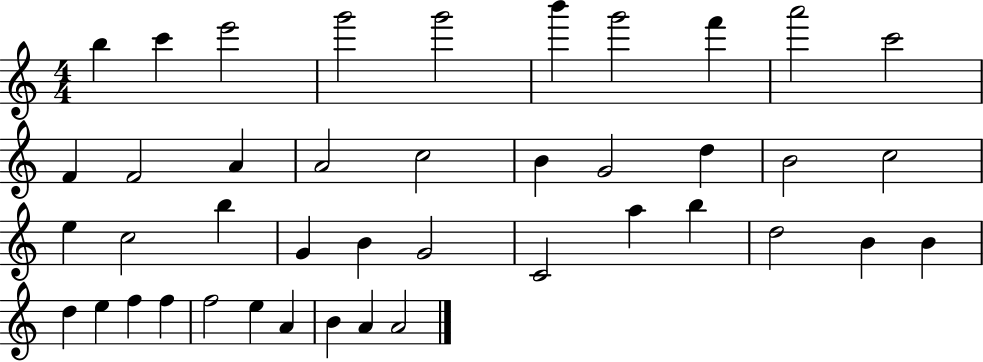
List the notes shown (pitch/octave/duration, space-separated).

B5/q C6/q E6/h G6/h G6/h B6/q G6/h F6/q A6/h C6/h F4/q F4/h A4/q A4/h C5/h B4/q G4/h D5/q B4/h C5/h E5/q C5/h B5/q G4/q B4/q G4/h C4/h A5/q B5/q D5/h B4/q B4/q D5/q E5/q F5/q F5/q F5/h E5/q A4/q B4/q A4/q A4/h